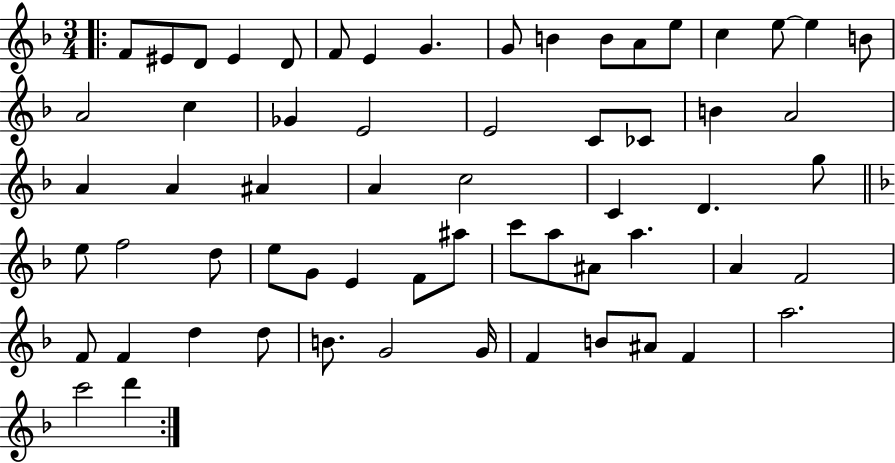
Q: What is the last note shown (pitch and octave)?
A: D6